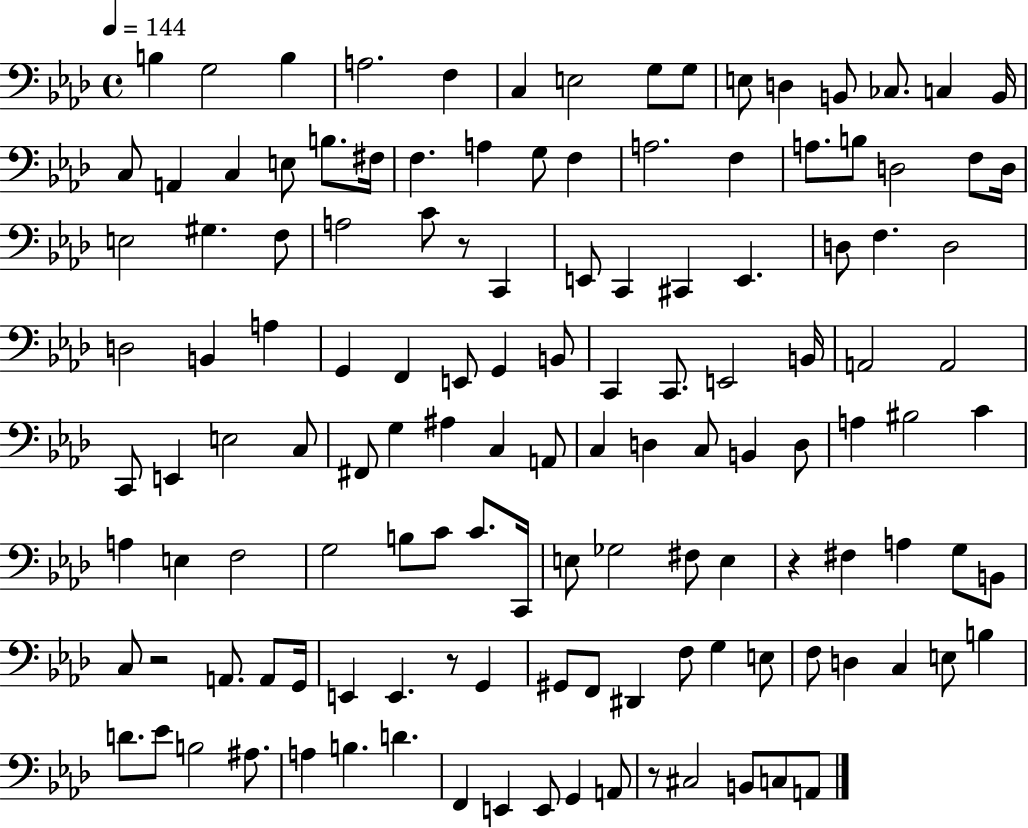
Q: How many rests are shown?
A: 5